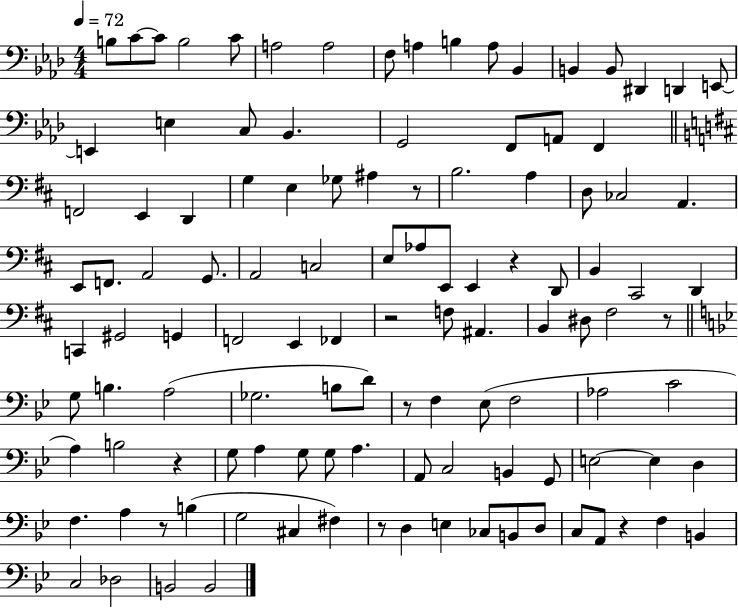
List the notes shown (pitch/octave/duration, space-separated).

B3/e C4/e C4/e B3/h C4/e A3/h A3/h F3/e A3/q B3/q A3/e Bb2/q B2/q B2/e D#2/q D2/q E2/e E2/q E3/q C3/e Bb2/q. G2/h F2/e A2/e F2/q F2/h E2/q D2/q G3/q E3/q Gb3/e A#3/q R/e B3/h. A3/q D3/e Cb3/h A2/q. E2/e F2/e. A2/h G2/e. A2/h C3/h E3/e Ab3/e E2/e E2/q R/q D2/e B2/q C#2/h D2/q C2/q G#2/h G2/q F2/h E2/q Fb2/q R/h F3/e A#2/q. B2/q D#3/e F#3/h R/e G3/e B3/q. A3/h Gb3/h. B3/e D4/e R/e F3/q Eb3/e F3/h Ab3/h C4/h A3/q B3/h R/q G3/e A3/q G3/e G3/e A3/q. A2/e C3/h B2/q G2/e E3/h E3/q D3/q F3/q. A3/q R/e B3/q G3/h C#3/q F#3/q R/e D3/q E3/q Cb3/e B2/e D3/e C3/e A2/e R/q F3/q B2/q C3/h Db3/h B2/h B2/h